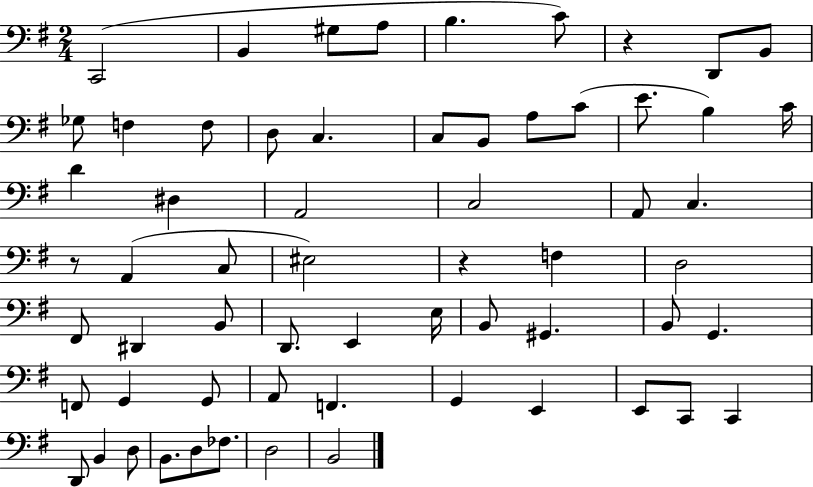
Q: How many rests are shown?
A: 3